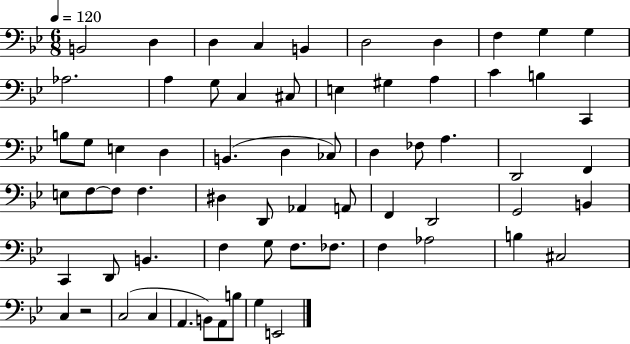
B2/h D3/q D3/q C3/q B2/q D3/h D3/q F3/q G3/q G3/q Ab3/h. A3/q G3/e C3/q C#3/e E3/q G#3/q A3/q C4/q B3/q C2/q B3/e G3/e E3/q D3/q B2/q. D3/q Cb3/e D3/q Fb3/e A3/q. D2/h F2/q E3/e F3/e F3/e F3/q. D#3/q D2/e Ab2/q A2/e F2/q D2/h G2/h B2/q C2/q D2/e B2/q. F3/q G3/e F3/e. Fb3/e. F3/q Ab3/h B3/q C#3/h C3/q R/h C3/h C3/q A2/q. B2/e A2/e B3/e G3/q E2/h